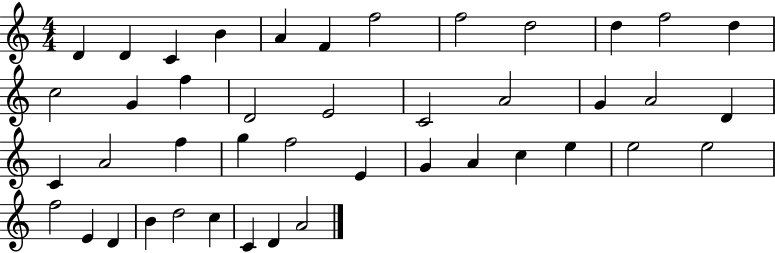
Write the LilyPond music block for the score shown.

{
  \clef treble
  \numericTimeSignature
  \time 4/4
  \key c \major
  d'4 d'4 c'4 b'4 | a'4 f'4 f''2 | f''2 d''2 | d''4 f''2 d''4 | \break c''2 g'4 f''4 | d'2 e'2 | c'2 a'2 | g'4 a'2 d'4 | \break c'4 a'2 f''4 | g''4 f''2 e'4 | g'4 a'4 c''4 e''4 | e''2 e''2 | \break f''2 e'4 d'4 | b'4 d''2 c''4 | c'4 d'4 a'2 | \bar "|."
}